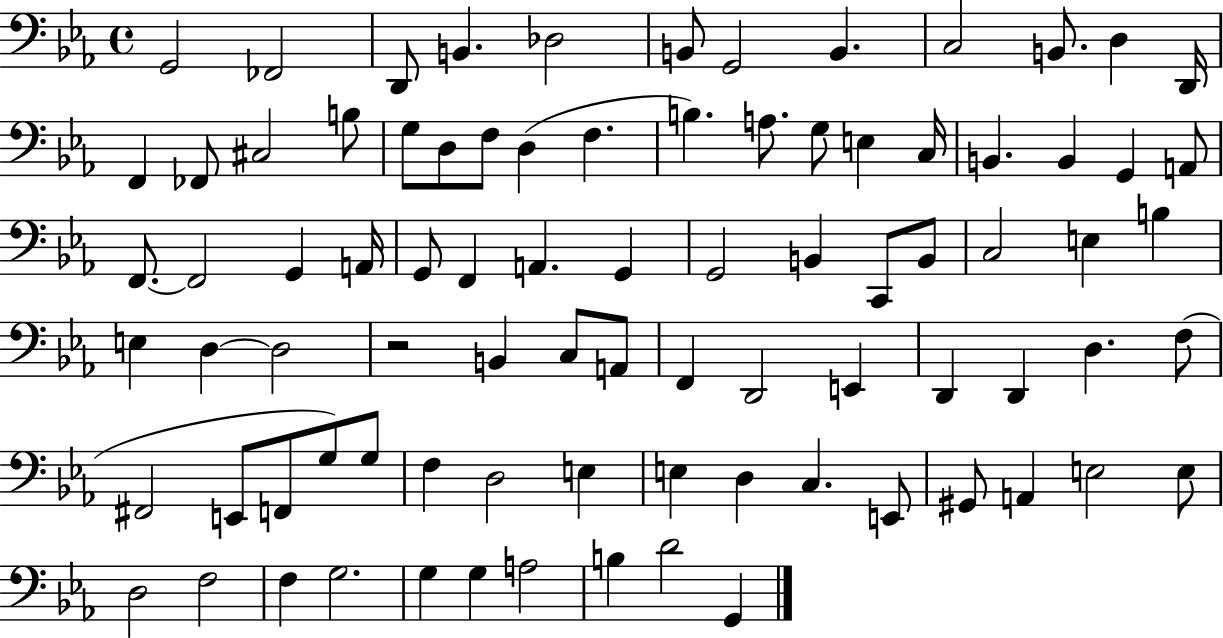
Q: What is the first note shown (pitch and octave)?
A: G2